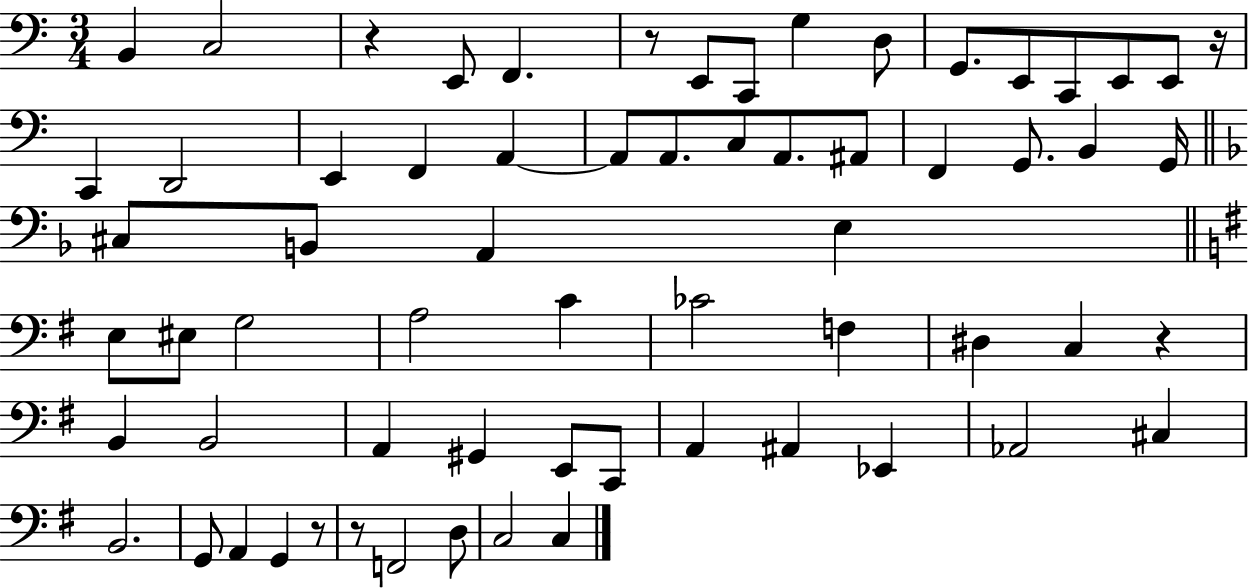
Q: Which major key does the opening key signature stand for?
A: C major